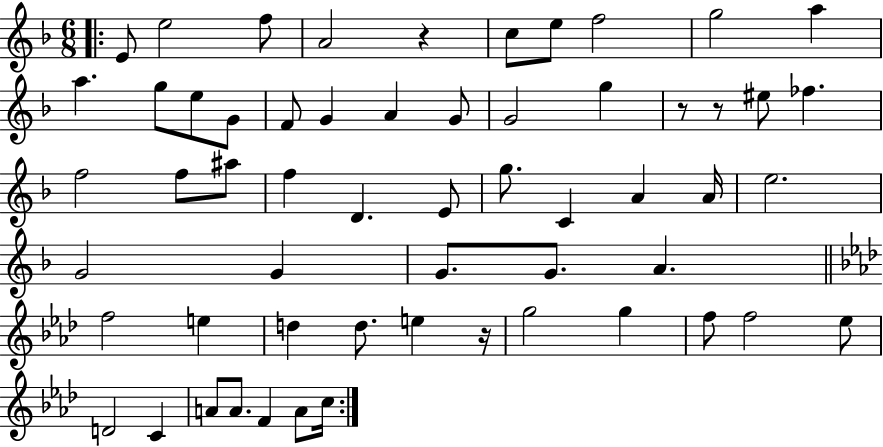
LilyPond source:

{
  \clef treble
  \numericTimeSignature
  \time 6/8
  \key f \major
  \repeat volta 2 { \bar ".|:" e'8 e''2 f''8 | a'2 r4 | c''8 e''8 f''2 | g''2 a''4 | \break a''4. g''8 e''8 g'8 | f'8 g'4 a'4 g'8 | g'2 g''4 | r8 r8 eis''8 fes''4. | \break f''2 f''8 ais''8 | f''4 d'4. e'8 | g''8. c'4 a'4 a'16 | e''2. | \break g'2 g'4 | g'8. g'8. a'4. | \bar "||" \break \key aes \major f''2 e''4 | d''4 d''8. e''4 r16 | g''2 g''4 | f''8 f''2 ees''8 | \break d'2 c'4 | a'8 a'8. f'4 a'8 c''16 | }
}